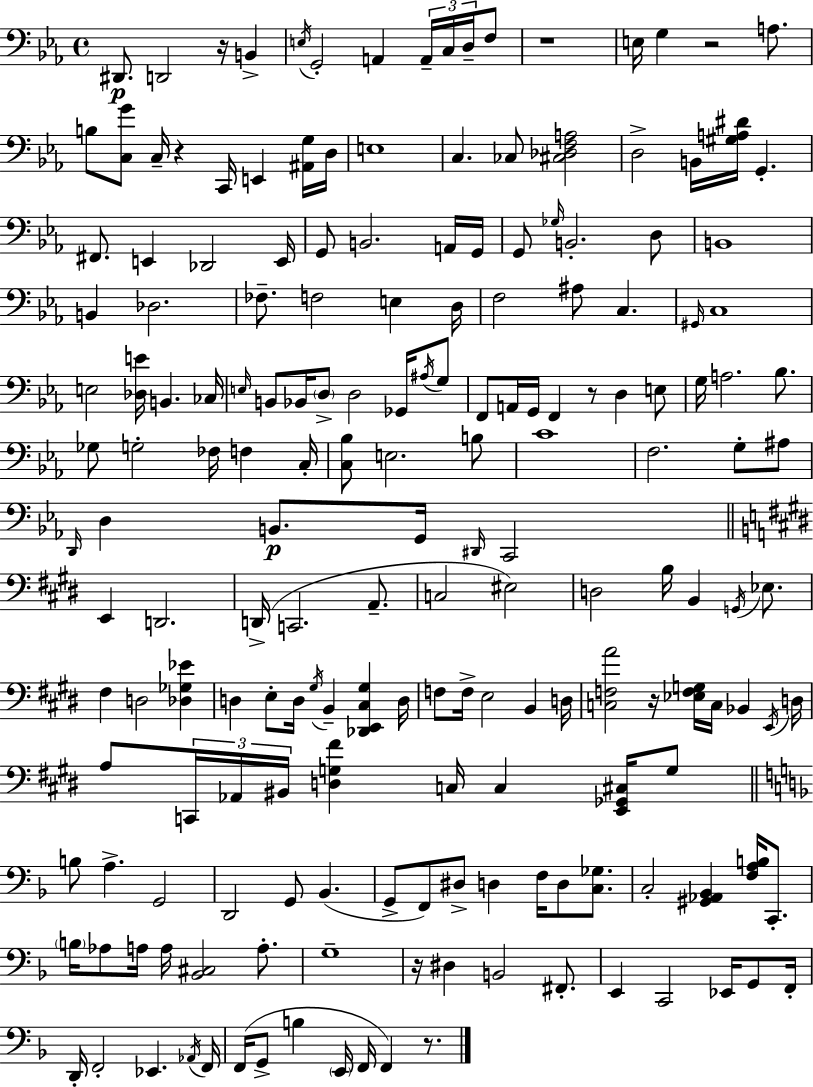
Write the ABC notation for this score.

X:1
T:
M:C
L:1/8
K:Cm clef=bass
!p!^D,,3/2 =D,,4 z/2 !accent!=B,,2 | {/=E,/2} .G,,4 =A,,2 (3!tenuto!=A,,/2 C,/2 !tenuto!D,/2 F, | z8 | =E,/2 G,2 z4 =A,3/2 |
=B, [C,G] !tenuto!C,/2 z2 C,,/2 =E,,2 [^A,,G,]/2 D,/2 | =E,8 | C,3 _C, [^C,_D,F,=A,]4 | !accent!D,4 =B,,/2 [^G,=A,^D]/2 .=G,,3 |
^F,,3/2 =E,,2 _D,,4 =E,,/2 | G,, =B,,6 =A,,/2 G,,/2 | G,, {_G,/2} .=B,,6 D, | =B,,8 |
=B,,2 _D,6 | !tenuto!_F,3/2 =F,4 =E,2 D,/2 | F,4 ^A, C,3 | {^G,,/2} C,8 |
=E,4 [_D,=E]/2 =B,,3 _C,/2 | {=E,/2} =B,, _B,,/2 !accent!D, D,4 _G,,/2 {/^A,/2} =G, | F,, =A,,/2 G,,/2 F,,2 z D,2 =E, | G,/2 =A,6 B,3/2 |
_G, .=G,4 _F,/2 =F,2 .C,/2 | [C,B,] =E,6 =B, | C8 | F,6 .G, ^A, |
{D,,/2} D,2 !p!=B,,3/2 G,,/2 {^D,,/2} C,,4 ||
K:E clef=bass
E,,2 =D,,6 | (!accent!=D,,/2 =C,,6 !tenuto!A,,3/2 | =C,4 ^E,4) | =D,4 B,/2 B,,2 {/=G,,/2} _E,3/2 |
F,2 =D,4 [_D,_G,_E]2 | =D,2 .E, =D,/2 {/G,/2} !tenuto!B,,2 [_D,,E,,C,G,]2 =D,/2 | =F, !accent!=F,/2 E,4 B,,2 =D,/2 | [=C,=F,A]4 z/2 [_E,=F,=G,]/2 =C,/2 _B,,2 {/=E,,/2} =D,/2 |
A, (3=C,,/2 _A,,/2 ^B,,/2 [=D,=G,F]2 =C,/2 =C,2 [E,,_G,,^C,]/2 =G, ||
K:F clef=bass
=B, !accent!A,3 G,,4 | D,,4 G,, (B,,3 | !accent!G,, F,,) !accent!^D, =D,2 F,/2 =D, [C,_G,]3/2 | .C,4 [^G,,_A,,B,,]2 [F,=A,=B,]/2 .C,,3/2 |
=B,/2 _A, =A,/2 =A,/2 [_B,,^C,]4 .=A,3/2 | !tenuto!G,8 | z/2 ^D,2 =B,,4 .^F,,3/2 | E,,2 C,,4 _E,,/2 G,, .F,,/2 |
.D,,/2 .F,,4 _E,,3 {/_A,,/2} F,,/2 | (F,,/2 !accent!G,, =B,2 E,,/2 F,,/2 F,,2) z3/2 |]